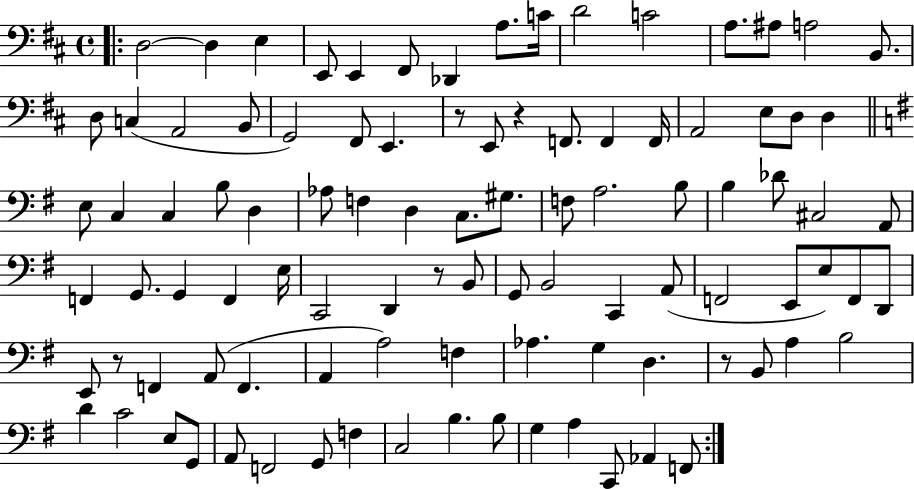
{
  \clef bass
  \time 4/4
  \defaultTimeSignature
  \key d \major
  \repeat volta 2 { \bar ".|:" d2~ d4 e4 | e,8 e,4 fis,8 des,4 a8. c'16 | d'2 c'2 | a8. ais8 a2 b,8. | \break d8 c4( a,2 b,8 | g,2) fis,8 e,4. | r8 e,8 r4 f,8. f,4 f,16 | a,2 e8 d8 d4 | \break \bar "||" \break \key g \major e8 c4 c4 b8 d4 | aes8 f4 d4 c8. gis8. | f8 a2. b8 | b4 des'8 cis2 a,8 | \break f,4 g,8. g,4 f,4 e16 | c,2 d,4 r8 b,8 | g,8 b,2 c,4 a,8( | f,2 e,8 e8) f,8 d,8 | \break e,8 r8 f,4 a,8( f,4. | a,4 a2) f4 | aes4. g4 d4. | r8 b,8 a4 b2 | \break d'4 c'2 e8 g,8 | a,8 f,2 g,8 f4 | c2 b4. b8 | g4 a4 c,8 aes,4 f,8 | \break }
}